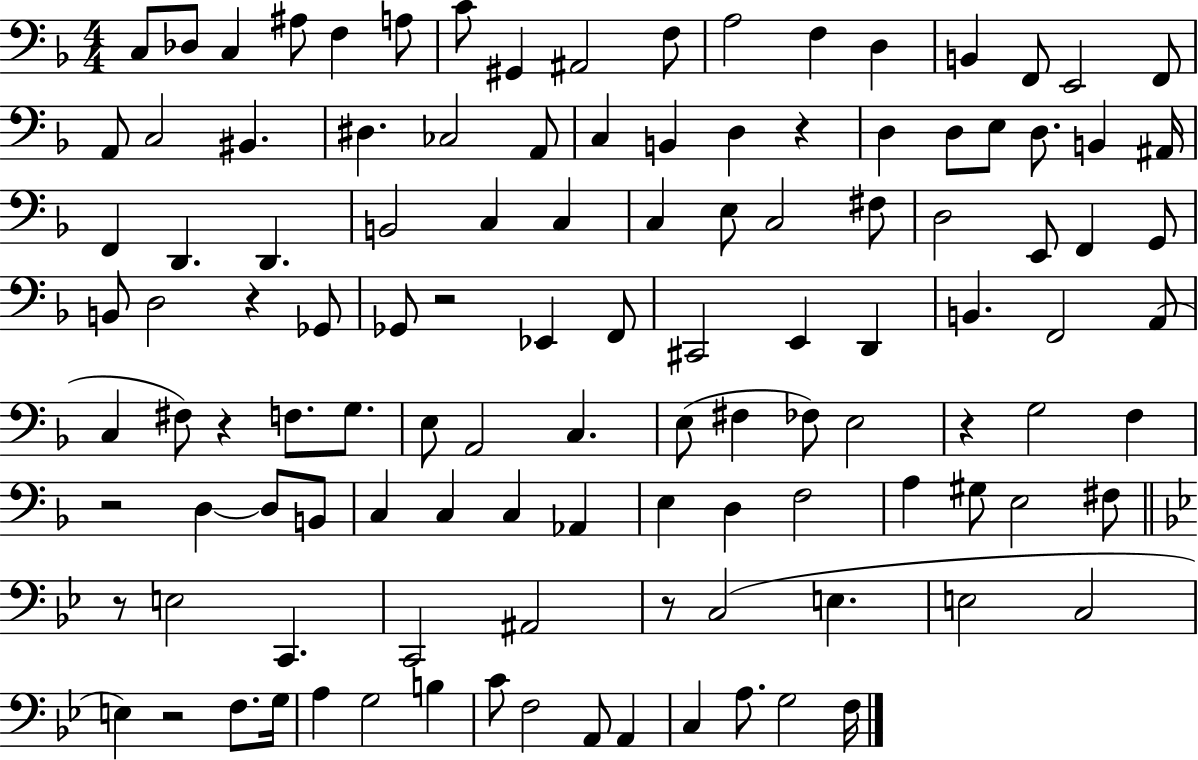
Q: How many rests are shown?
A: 9